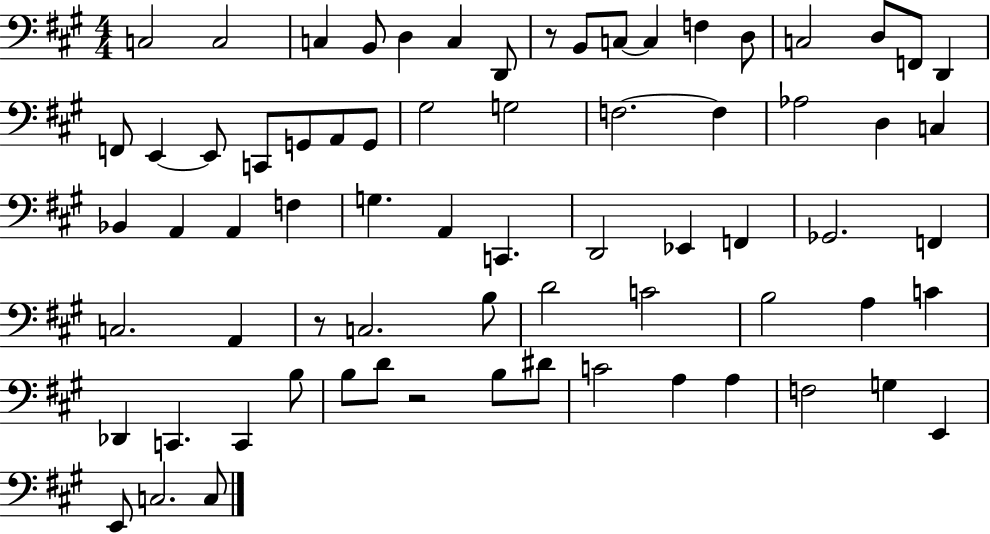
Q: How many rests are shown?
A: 3